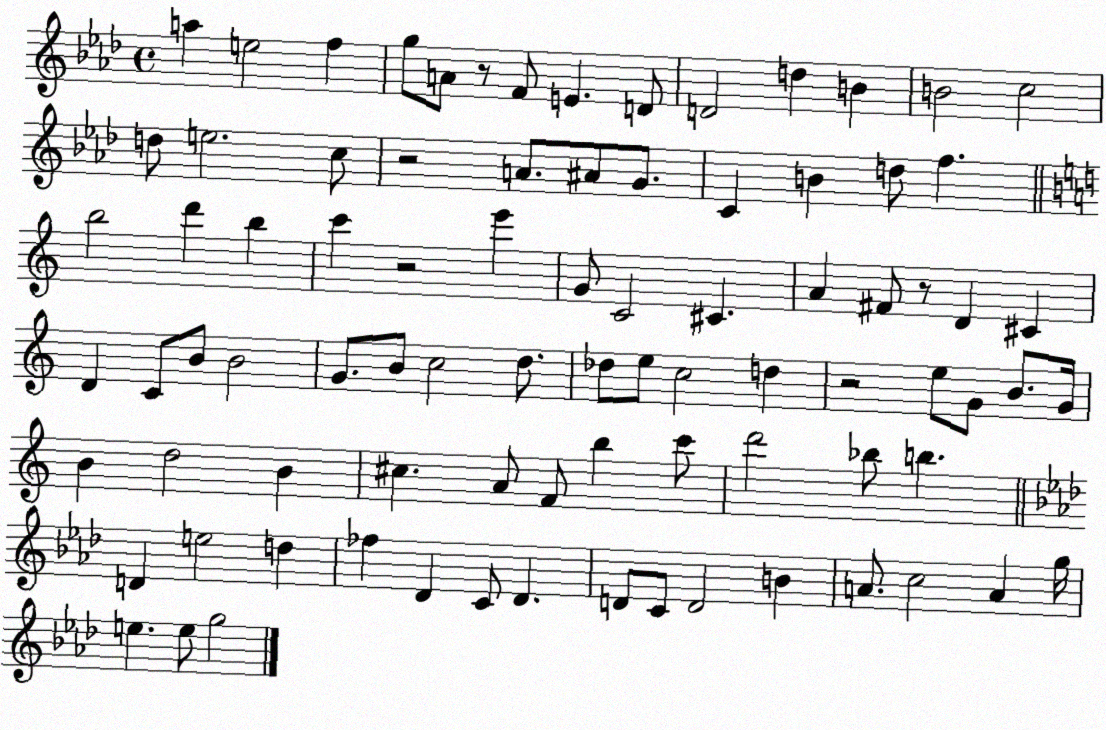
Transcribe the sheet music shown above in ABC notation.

X:1
T:
M:C
L:1/8
K:Ab
=a2 =e4 f2 | g =A z F =E3 =D | =D4 =d2 =B2 | =B4 c4 |
=d =e6 c | z4 =A3/2 ^A G3/2 | C2 =B2 =d f3 ||
K:C
b4 d'2 b2 | c'2 z4 e'2 | G C4 ^C3 | A2 ^F z D2 ^C2 |
D2 C B B4 | G3/2 B c4 d3/2 | _d e c4 =d2 | z4 e G B3/2 G/2 |
B2 d4 B2 | ^c3 A F b2 =c' | d'4 _b =b3 ||
K:Ab
=D2 =e4 =d2 | _f2 D2 C D3 | =D C =D4 =B2 | =A3/2 c4 =A2 g/2 |
=e3 =e g4 |]